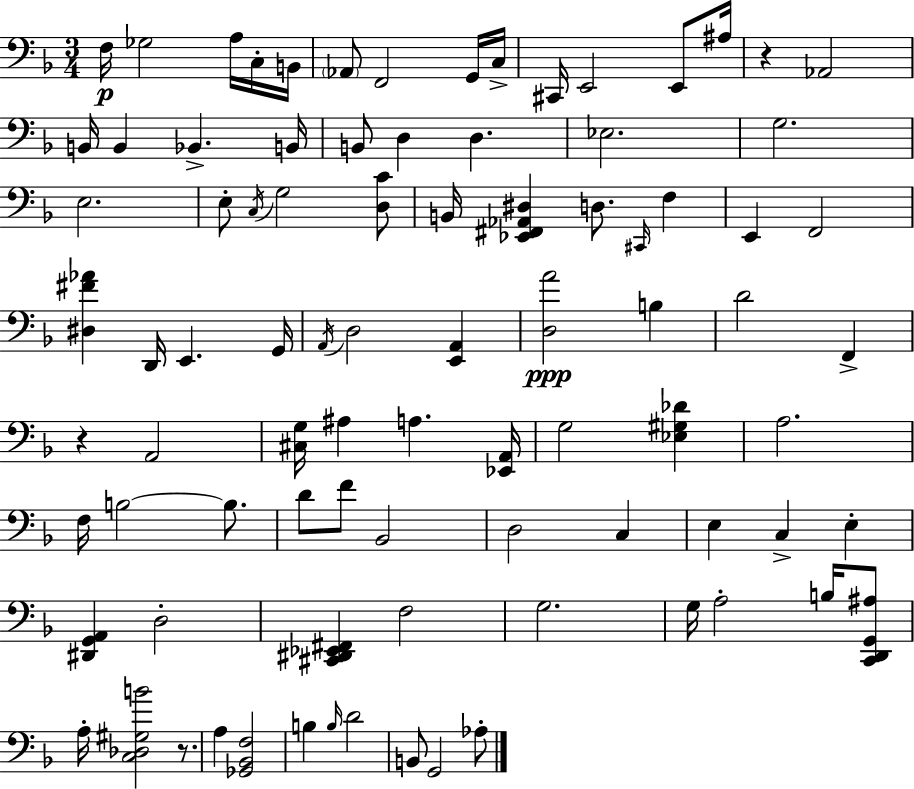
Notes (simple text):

F3/s Gb3/h A3/s C3/s B2/s Ab2/e F2/h G2/s C3/s C#2/s E2/h E2/e A#3/s R/q Ab2/h B2/s B2/q Bb2/q. B2/s B2/e D3/q D3/q. Eb3/h. G3/h. E3/h. E3/e {C3/s} G3/h [D3,C4]/e B2/s [Eb2,F#2,Ab2,D#3]/q D3/e. {C#2/s} F3/q E2/q F2/h [D#3,F#4,Ab4]/q D2/s E2/q. G2/s {A2/s} D3/h [E2,A2]/q [D3,A4]/h B3/q D4/h F2/q R/q A2/h [C#3,G3]/s A#3/q A3/q. [Eb2,A2]/s G3/h [Eb3,G#3,Db4]/q A3/h. F3/s B3/h B3/e. D4/e F4/e Bb2/h D3/h C3/q E3/q C3/q E3/q [D#2,G2,A2]/q D3/h [C#2,D#2,Eb2,F#2]/q F3/h G3/h. G3/s A3/h B3/s [C2,D2,G2,A#3]/e A3/s [C3,Db3,G#3,B4]/h R/e. A3/q [Gb2,Bb2,F3]/h B3/q {B3/s} D4/h B2/e G2/h Ab3/e